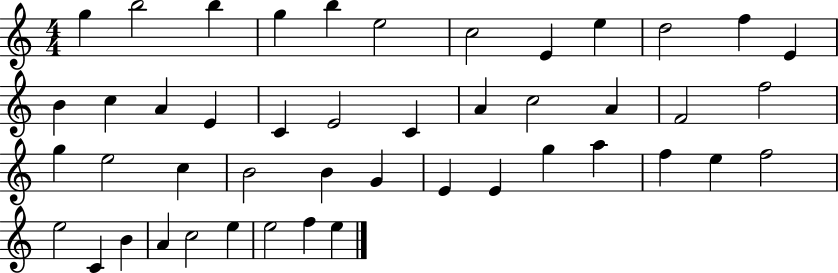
{
  \clef treble
  \numericTimeSignature
  \time 4/4
  \key c \major
  g''4 b''2 b''4 | g''4 b''4 e''2 | c''2 e'4 e''4 | d''2 f''4 e'4 | \break b'4 c''4 a'4 e'4 | c'4 e'2 c'4 | a'4 c''2 a'4 | f'2 f''2 | \break g''4 e''2 c''4 | b'2 b'4 g'4 | e'4 e'4 g''4 a''4 | f''4 e''4 f''2 | \break e''2 c'4 b'4 | a'4 c''2 e''4 | e''2 f''4 e''4 | \bar "|."
}